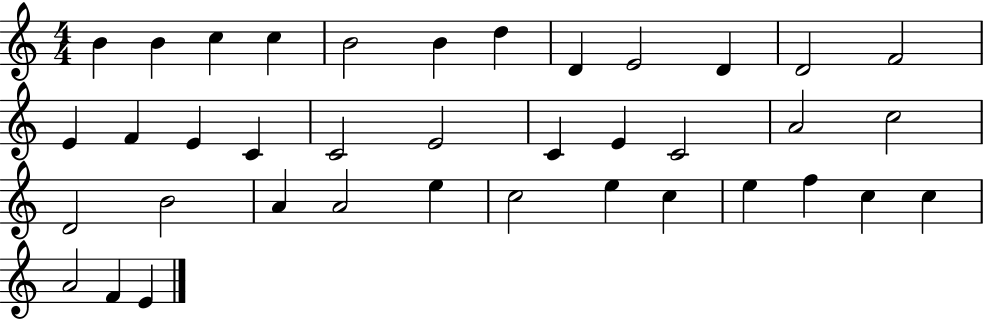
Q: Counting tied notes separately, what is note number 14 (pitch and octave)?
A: F4